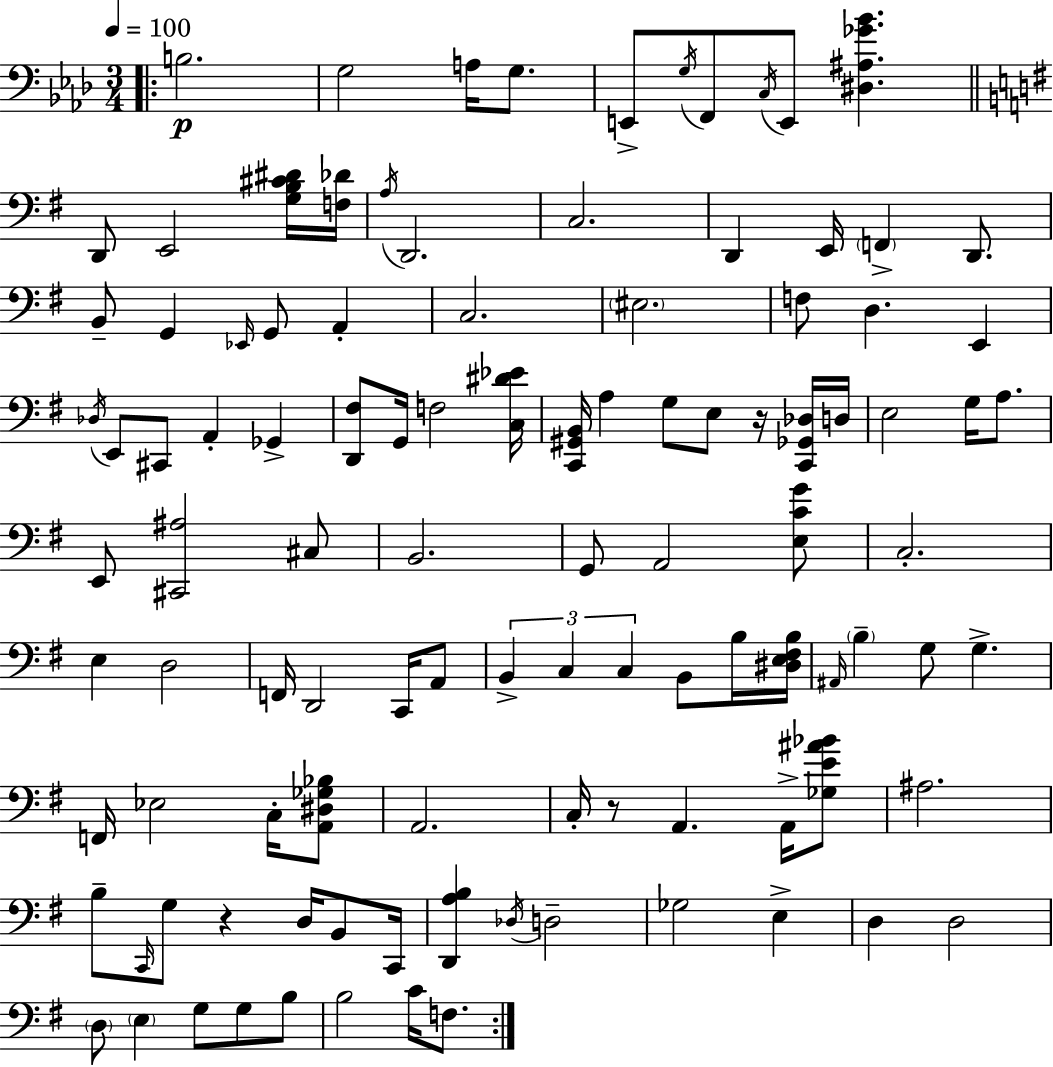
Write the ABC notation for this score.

X:1
T:
M:3/4
L:1/8
Q:1/4=100
K:Fm clef=bass
|: !p!=B,6 | G,4 =A,/2 G,3/2 | !accent!=E,, {/G,/2} F,, {/C,/2} =E,, [^D,^A,_GB]3 ||
K:Em clef=bass
D,, E,,4 [G,B,^C^D]/2 [=F,_D]/2 | {/A,/2} D,,6 | C,6 | D,,2 E,,/2 !accent!=F,,2 D,,3/2 |
!tenuto!B,, G,,2 {_E,,/2} G,, .A,,2 | C,6 | ^E,6 | =F, D,3 E,,2 |
{/_D,/2} E,, ^C,, .A,,2 !accent!_G,,2 | [D,,F,] G,,/2 =F,4 [C,^D_E]/2 | [C,,^G,,B,,]/2 A,2 =G, E, z/2 [C,,_G,,_D,]/2 =D,/2 | E,4 G,/2 A,3/2 |
E,, [^C,,^A,]4 ^C, | B,,6 | G,, A,,4 [E,CG] | .C,6 |
E,2 D,4 | =F,,/2 D,,4 C,,/2 A,, | (3!accent!B,,2 C,2 C,2 B,, B,/2 [^D,E,F,B,]/2 | {^A,,/2} !tenuto!B,2 G, !accent!G,3 |
=F,,/2 _E,4 .C,/2 [A,,^D,_G,_B,] | A,,6 | .C,/2 z A,,3 !accent!A,,/2 [_G,E^A_B] | ^A,6 |
!tenuto!B, {C,,/2} G, z2 D,/2 B,, C,,/2 | [D,,A,B,]2 {/_D,/2} !tenuto!=D,4 | _G,4 !accent!E,2 | D,2 D,4 |
D, E,2 G, G, B, | B,4 C/2 =F,3/2 :|